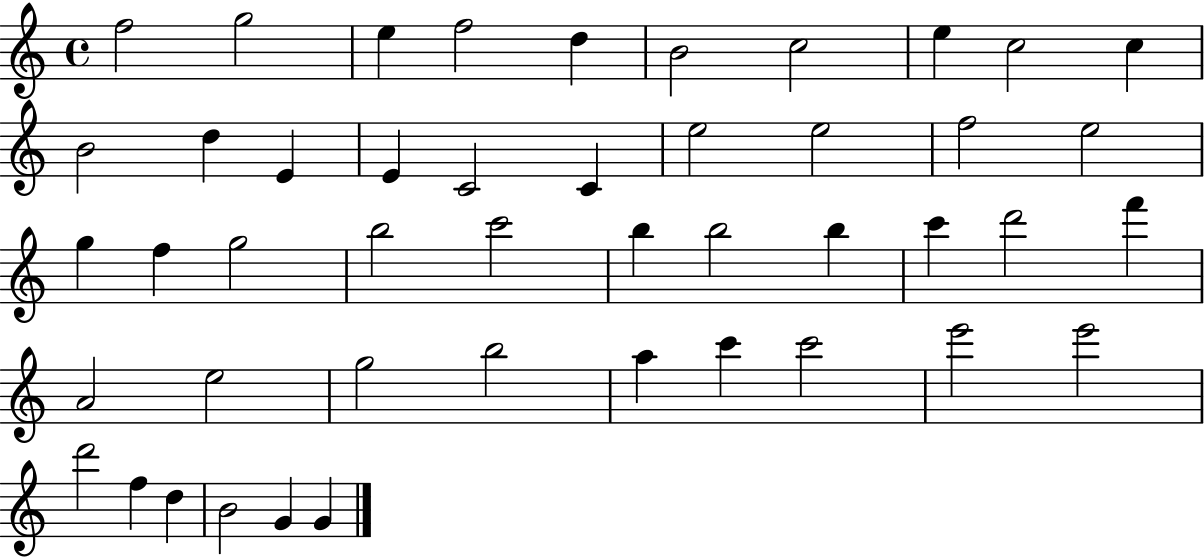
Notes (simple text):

F5/h G5/h E5/q F5/h D5/q B4/h C5/h E5/q C5/h C5/q B4/h D5/q E4/q E4/q C4/h C4/q E5/h E5/h F5/h E5/h G5/q F5/q G5/h B5/h C6/h B5/q B5/h B5/q C6/q D6/h F6/q A4/h E5/h G5/h B5/h A5/q C6/q C6/h E6/h E6/h D6/h F5/q D5/q B4/h G4/q G4/q